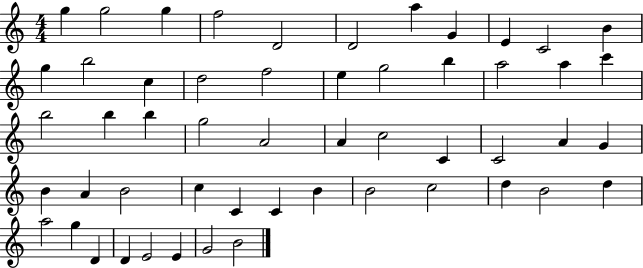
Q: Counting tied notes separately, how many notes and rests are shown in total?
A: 53